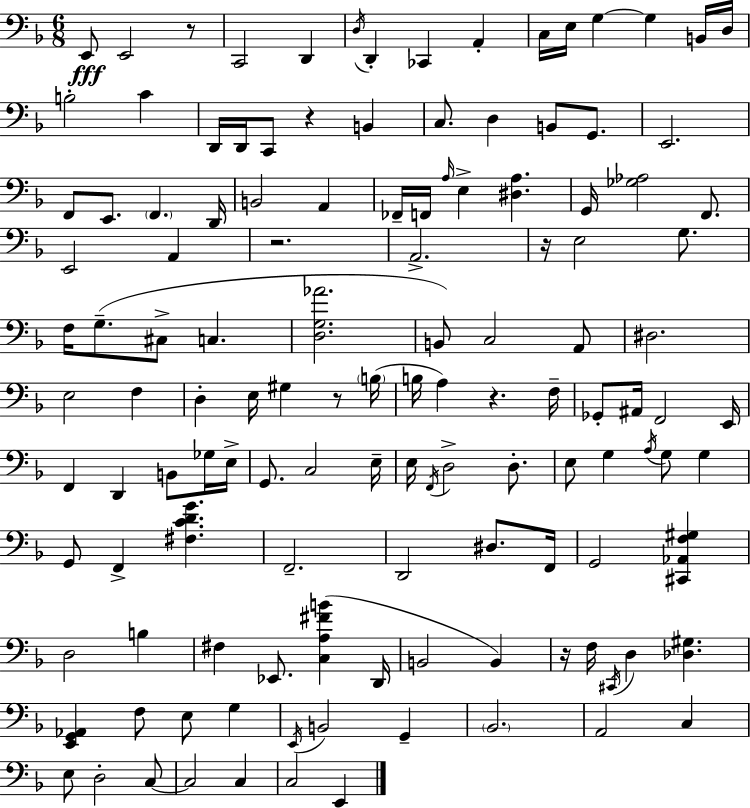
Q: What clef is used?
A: bass